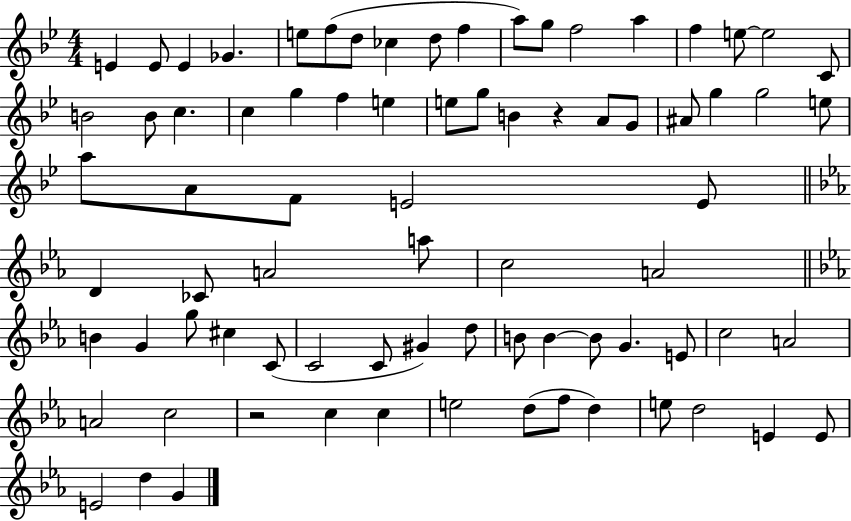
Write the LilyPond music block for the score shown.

{
  \clef treble
  \numericTimeSignature
  \time 4/4
  \key bes \major
  e'4 e'8 e'4 ges'4. | e''8 f''8( d''8 ces''4 d''8 f''4 | a''8) g''8 f''2 a''4 | f''4 e''8~ e''2 c'8 | \break b'2 b'8 c''4. | c''4 g''4 f''4 e''4 | e''8 g''8 b'4 r4 a'8 g'8 | ais'8 g''4 g''2 e''8 | \break a''8 a'8 f'8 e'2 e'8 | \bar "||" \break \key ees \major d'4 ces'8 a'2 a''8 | c''2 a'2 | \bar "||" \break \key c \minor b'4 g'4 g''8 cis''4 c'8( | c'2 c'8 gis'4) d''8 | b'8 b'4~ b'8 g'4. e'8 | c''2 a'2 | \break a'2 c''2 | r2 c''4 c''4 | e''2 d''8( f''8 d''4) | e''8 d''2 e'4 e'8 | \break e'2 d''4 g'4 | \bar "|."
}